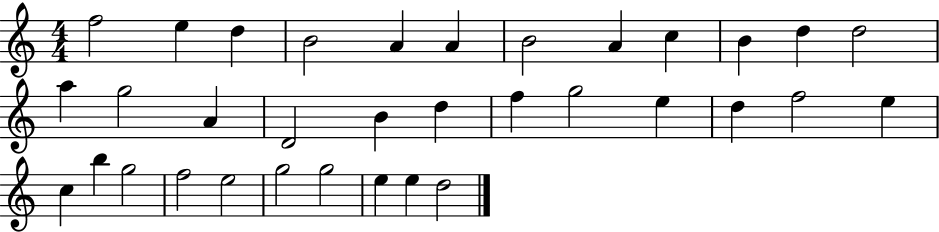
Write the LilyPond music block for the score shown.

{
  \clef treble
  \numericTimeSignature
  \time 4/4
  \key c \major
  f''2 e''4 d''4 | b'2 a'4 a'4 | b'2 a'4 c''4 | b'4 d''4 d''2 | \break a''4 g''2 a'4 | d'2 b'4 d''4 | f''4 g''2 e''4 | d''4 f''2 e''4 | \break c''4 b''4 g''2 | f''2 e''2 | g''2 g''2 | e''4 e''4 d''2 | \break \bar "|."
}